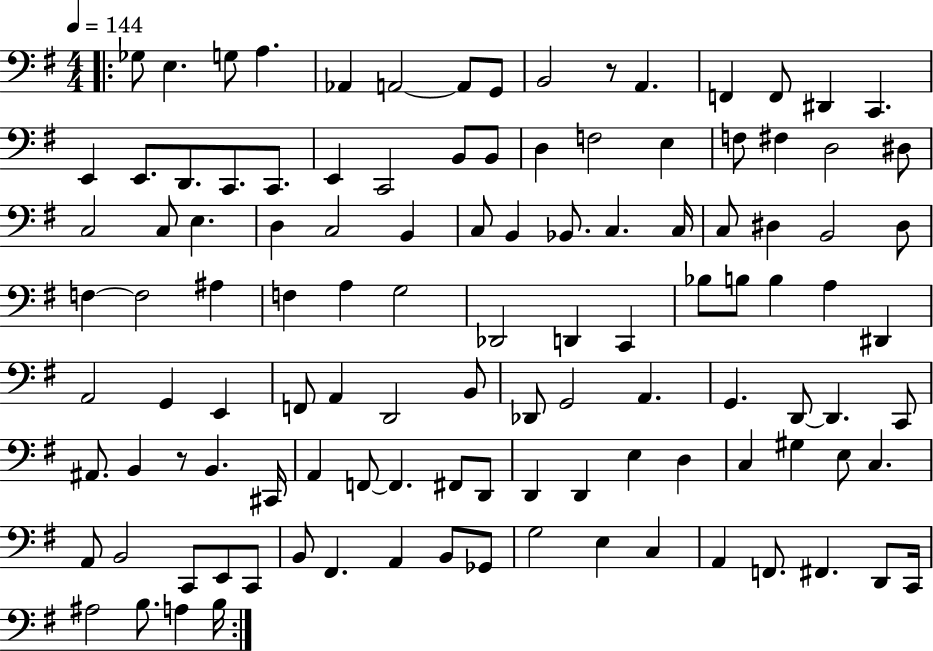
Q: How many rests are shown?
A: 2